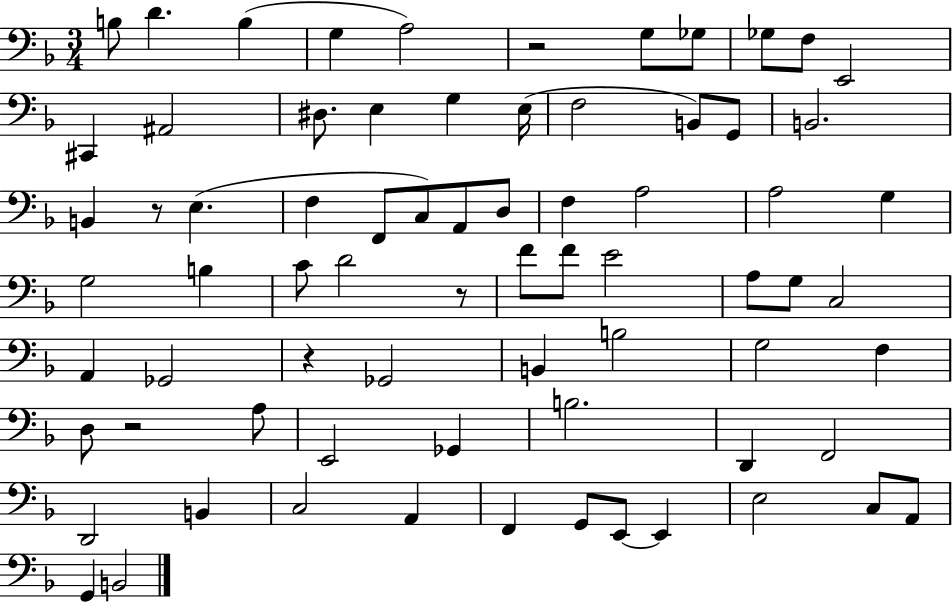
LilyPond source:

{
  \clef bass
  \numericTimeSignature
  \time 3/4
  \key f \major
  b8 d'4. b4( | g4 a2) | r2 g8 ges8 | ges8 f8 e,2 | \break cis,4 ais,2 | dis8. e4 g4 e16( | f2 b,8) g,8 | b,2. | \break b,4 r8 e4.( | f4 f,8 c8) a,8 d8 | f4 a2 | a2 g4 | \break g2 b4 | c'8 d'2 r8 | f'8 f'8 e'2 | a8 g8 c2 | \break a,4 ges,2 | r4 ges,2 | b,4 b2 | g2 f4 | \break d8 r2 a8 | e,2 ges,4 | b2. | d,4 f,2 | \break d,2 b,4 | c2 a,4 | f,4 g,8 e,8~ e,4 | e2 c8 a,8 | \break g,4 b,2 | \bar "|."
}